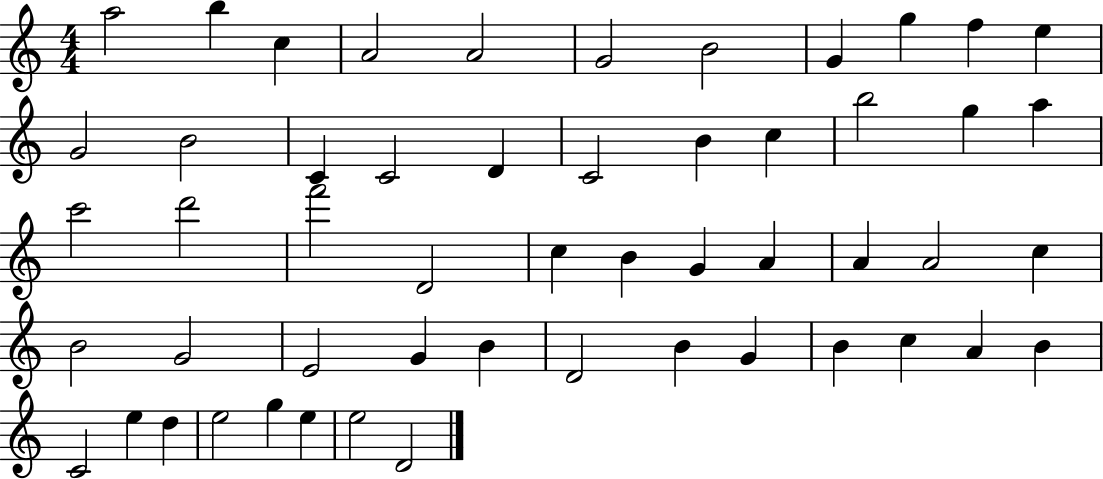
A5/h B5/q C5/q A4/h A4/h G4/h B4/h G4/q G5/q F5/q E5/q G4/h B4/h C4/q C4/h D4/q C4/h B4/q C5/q B5/h G5/q A5/q C6/h D6/h F6/h D4/h C5/q B4/q G4/q A4/q A4/q A4/h C5/q B4/h G4/h E4/h G4/q B4/q D4/h B4/q G4/q B4/q C5/q A4/q B4/q C4/h E5/q D5/q E5/h G5/q E5/q E5/h D4/h